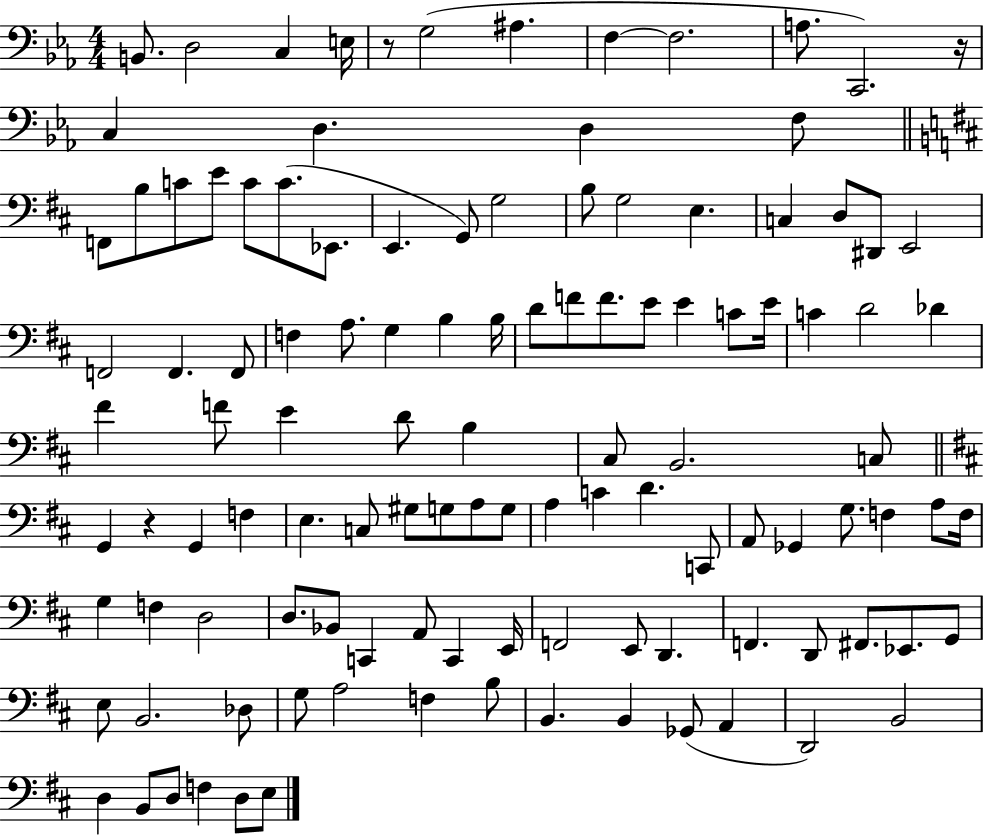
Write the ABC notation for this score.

X:1
T:
M:4/4
L:1/8
K:Eb clef=bass
=B,,3/2 D,4 C,2 =E,/2 | z (G,4 ^A,3 | F,2- F,6 | =A,3/2 C,,6) z/2 |
C,2 D,3 D,2 F, ||
K:D clef=bass
=F,, B, =C E =C (=C3/2 _E,,3/2 | E,,3 G,,) G,4 | B, G,4 E,3 | =C,2 D, ^D,, E,,4 |
=F,,4 =F,,3 =F,, | =F,2 A,3/2 G,2 B,2 B,/2 | D =F =F3/2 E E2 =C E/2 | =C2 D4 _D2 |
F2 =F E2 D B,2 | C, B,,6 =C, ||
K:D clef=bass
G,,2 z2 G,,2 =F,2 | E,3 =C, ^G, =G, A, =G, | A,2 =C2 D3 =C,, | A,, _G,,2 =G,3/2 =F,2 A, =F,/2 |
G,2 =F,2 D,4 | D,3/2 _B,, =C,,2 A,, =C,,2 E,,/2 | =F,,4 E,, D,,3 | =F,,3 D,, ^F,,3/2 _E,,3/2 G,, |
E, B,,6 _D, | G, A,4 =F,2 B, | B,,3 B,,2 (_G,, A,,2 | D,,4) B,,4 |
D,2 B,, D, =F,2 D, E, |]